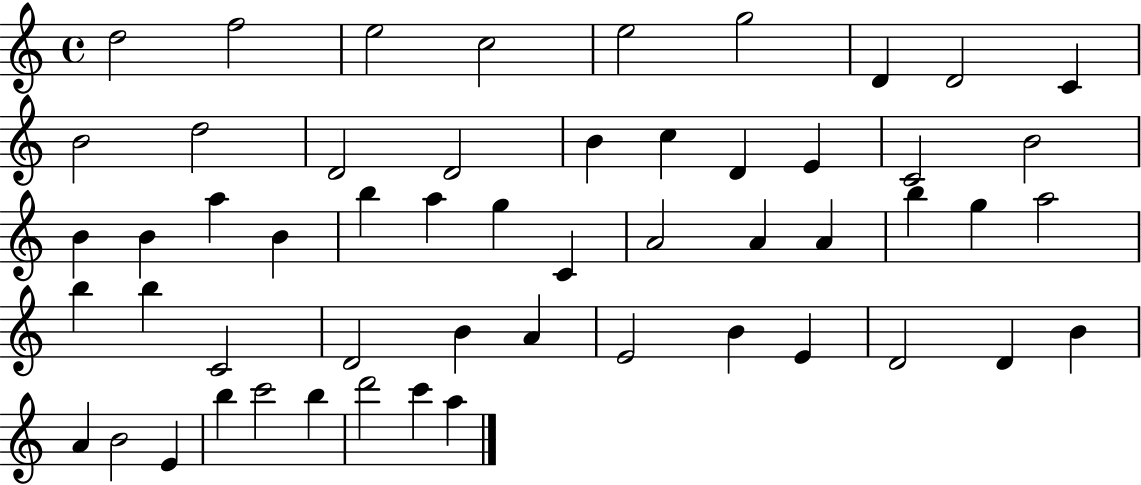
{
  \clef treble
  \time 4/4
  \defaultTimeSignature
  \key c \major
  d''2 f''2 | e''2 c''2 | e''2 g''2 | d'4 d'2 c'4 | \break b'2 d''2 | d'2 d'2 | b'4 c''4 d'4 e'4 | c'2 b'2 | \break b'4 b'4 a''4 b'4 | b''4 a''4 g''4 c'4 | a'2 a'4 a'4 | b''4 g''4 a''2 | \break b''4 b''4 c'2 | d'2 b'4 a'4 | e'2 b'4 e'4 | d'2 d'4 b'4 | \break a'4 b'2 e'4 | b''4 c'''2 b''4 | d'''2 c'''4 a''4 | \bar "|."
}